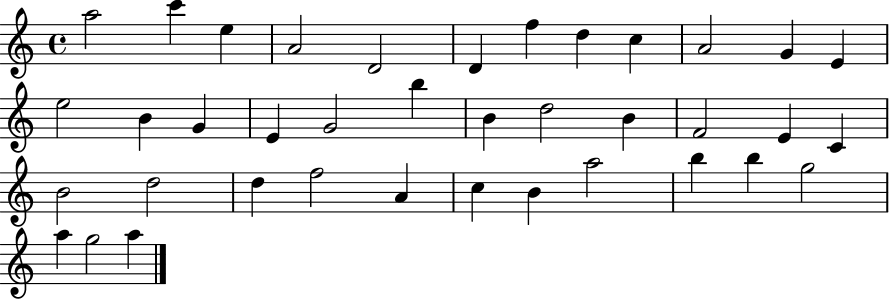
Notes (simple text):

A5/h C6/q E5/q A4/h D4/h D4/q F5/q D5/q C5/q A4/h G4/q E4/q E5/h B4/q G4/q E4/q G4/h B5/q B4/q D5/h B4/q F4/h E4/q C4/q B4/h D5/h D5/q F5/h A4/q C5/q B4/q A5/h B5/q B5/q G5/h A5/q G5/h A5/q